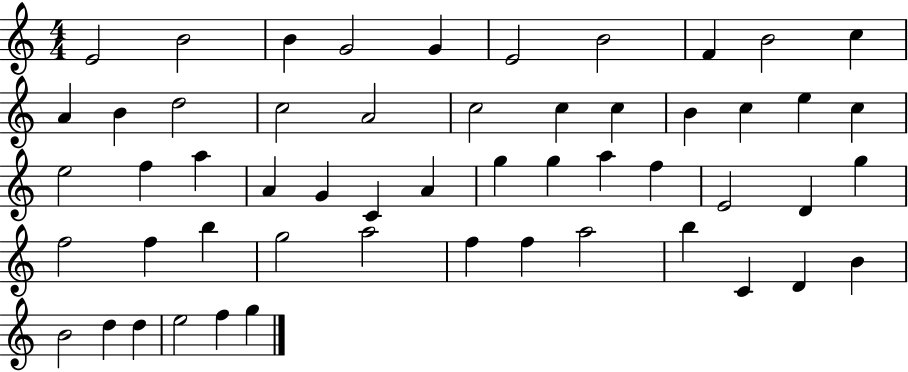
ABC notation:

X:1
T:
M:4/4
L:1/8
K:C
E4 B4 | B2 G4 G2 | E4 B4 | F2 B4 c2 |
A2 B2 d4 | c4 A4 | c4 c2 c2 | B2 c2 e2 c2 |
e4 f2 a2 | A2 G2 C2 A2 | g2 g2 a2 f2 | E4 D2 g2 |
f4 f2 b2 | g4 a4 | f2 f2 a4 | b2 C2 D2 B2 |
B4 d2 d2 | e4 f2 g2 |]